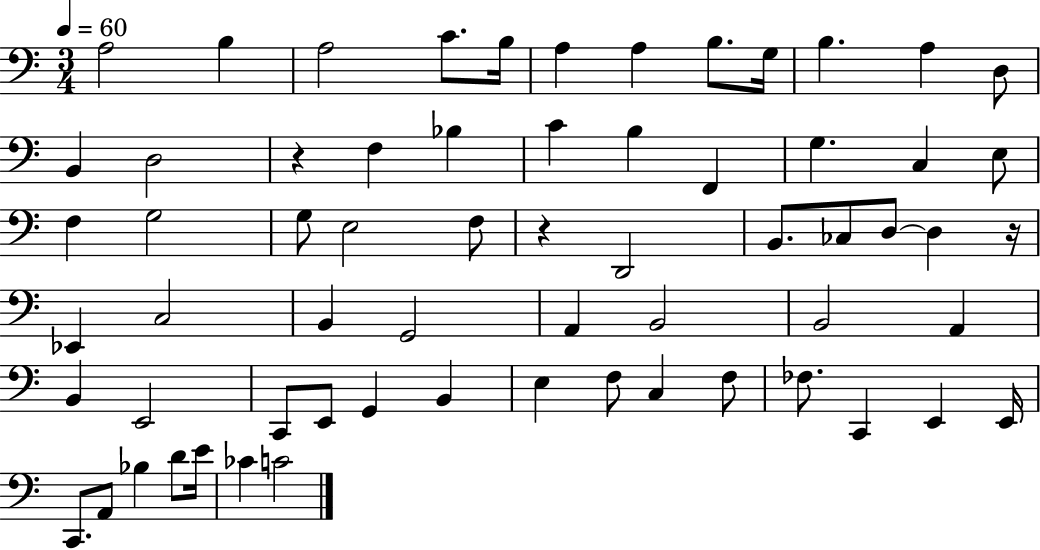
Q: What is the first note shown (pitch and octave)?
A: A3